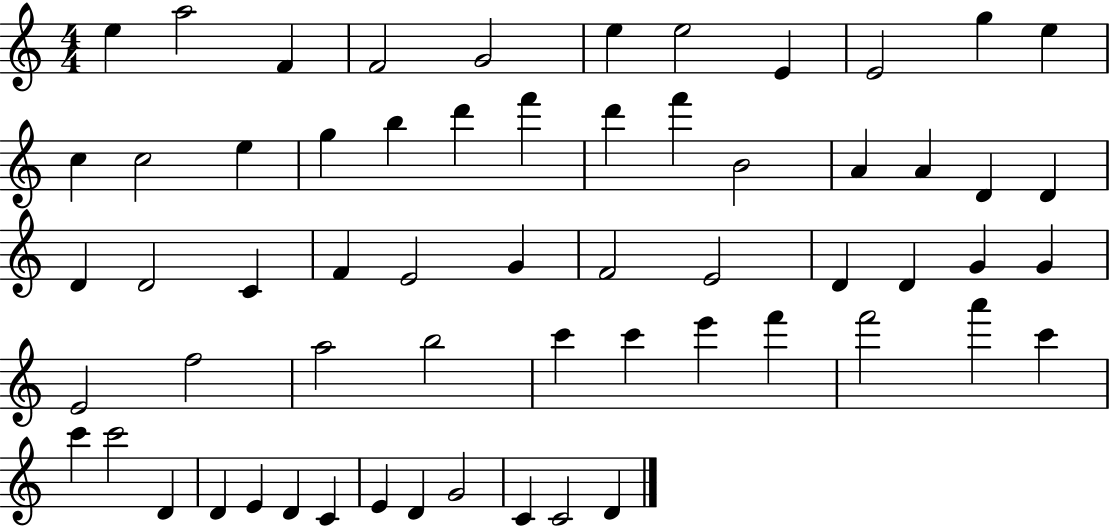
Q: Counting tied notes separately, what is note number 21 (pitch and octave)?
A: B4